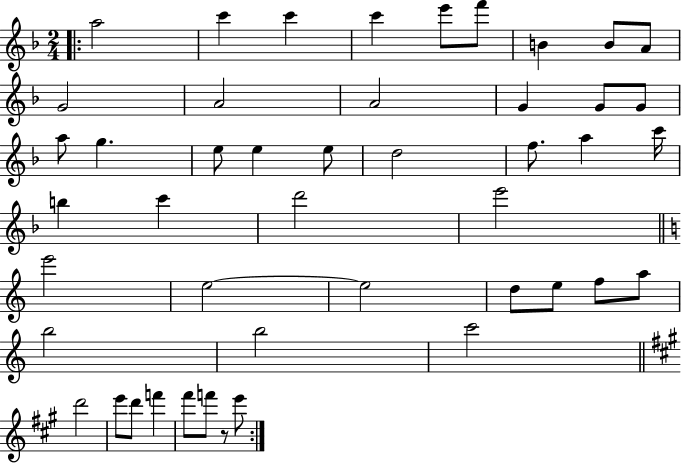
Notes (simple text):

A5/h C6/q C6/q C6/q E6/e F6/e B4/q B4/e A4/e G4/h A4/h A4/h G4/q G4/e G4/e A5/e G5/q. E5/e E5/q E5/e D5/h F5/e. A5/q C6/s B5/q C6/q D6/h E6/h E6/h E5/h E5/h D5/e E5/e F5/e A5/e B5/h B5/h C6/h D6/h E6/e D6/e F6/q F#6/e F6/e R/e E6/e